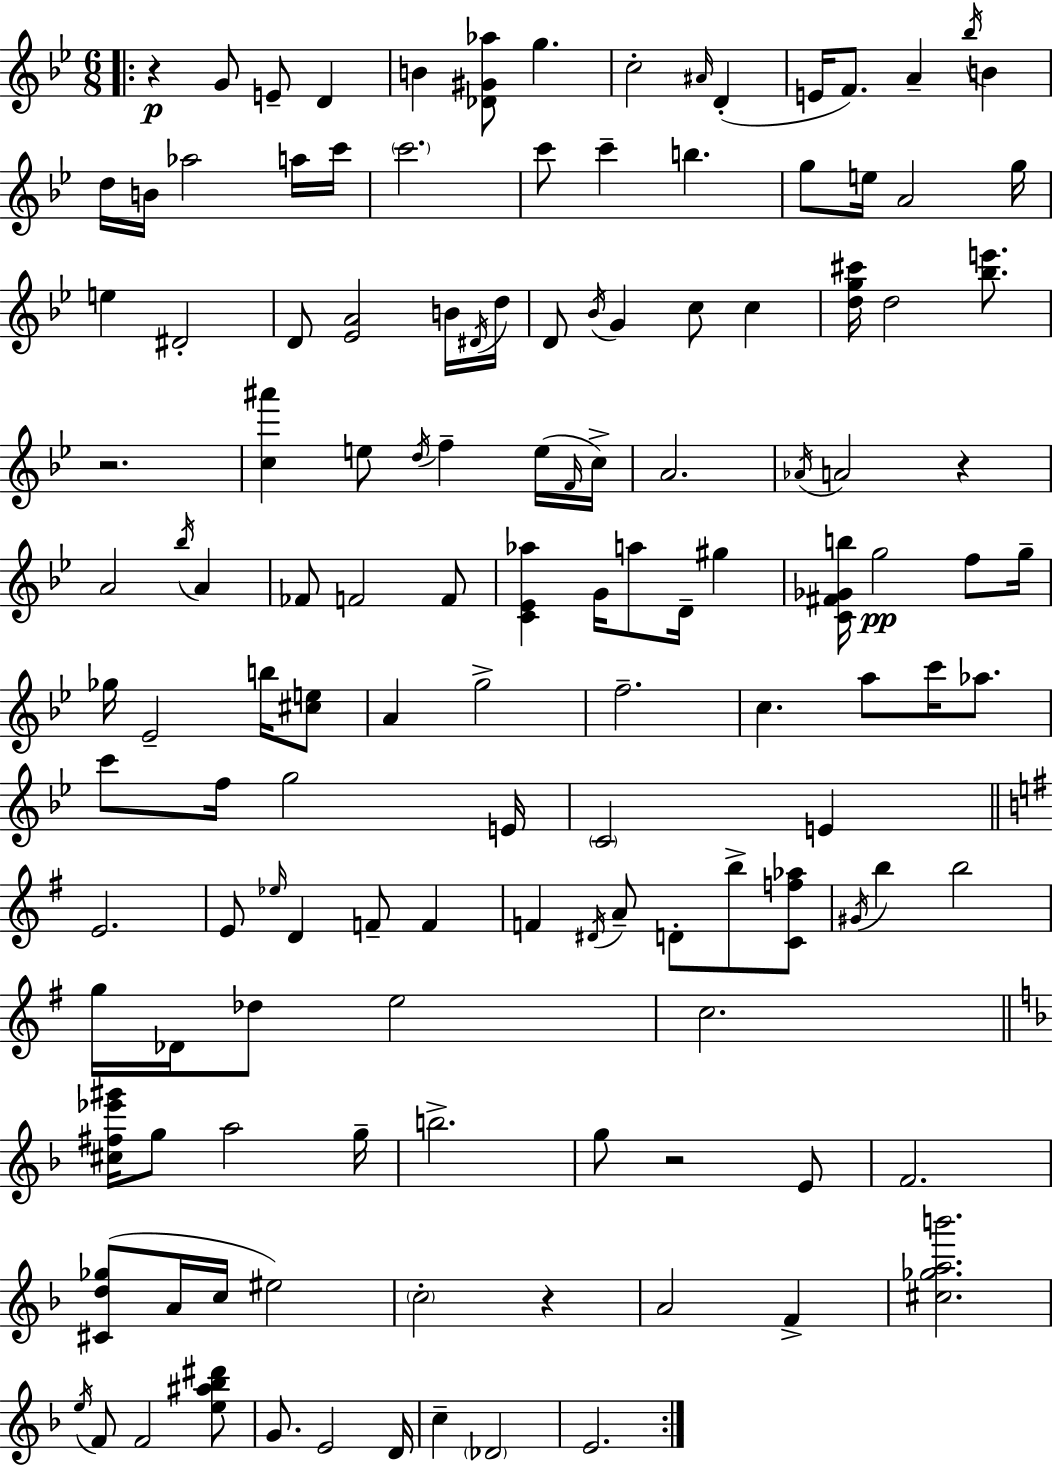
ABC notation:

X:1
T:
M:6/8
L:1/8
K:Bb
|: !p!z2 G !tenuto!=E D2 | =B2 [_D^G_a] =g3 | .c4 {^A/2} (.D2 | =E/2 F3/2) !tenuto!A2 {/b/2} =B2 |
d/2 =B/2 _a4 =a/2 c'/2 | c'6 | c' !tenuto!c'2 =b3 | g =e/2 A4 g/2 |
=e2 .^D4 | D [EA]4 =B/2 {/^D/2} =d/2 | D {/B/2} G2 c c2 | [dg^c']/2 d4 [b=e']3/2 |
z6 | [c^a']2 =e {/d/2} !tenuto!f2 (=e/2 {F/2} !accent!c/2) | A6 | {/_A/2} =A4 z2 |
A4 {/b/2} A2 | _F =F4 =F | [CE_a]2 G/2 =a !tenuto!D/2 ^g2 | [C^F_G=b]/2 !pp!=g4 =f !tenuto!=g/2 |
_g/2 !tenuto!E4 =b/2 [^c=e] | A2 !accent!g4 | !tenuto!f6 | c3 a c'/2 _a3/2 |
c' f/2 g4 =E/2 | C4 =E2 ||
K:Em
E6 | E {_e/2} D2 !tenuto!=F =F2 | =F2 {/^D/2} !tenuto!A .=D !accent!b [C=f_a] | {/^G/2} b2 b4 |
g/2 _D/2 _d e4 | c6 ||
K:F
[^c^f_e'^g']/2 =g a4 !tenuto!=g/2 | !accent!=b6 | g z4 E | F6 |
([^Cd_g] A/2 =c/2 ^e4) | .c4 z2 | A4 !accent!F2 | [^c_ga=b']6 |
{/e/2} F F4 [e^ab^d'] | G3/2 E4 D/2 | !tenuto!c2 _D4 | E6 :|